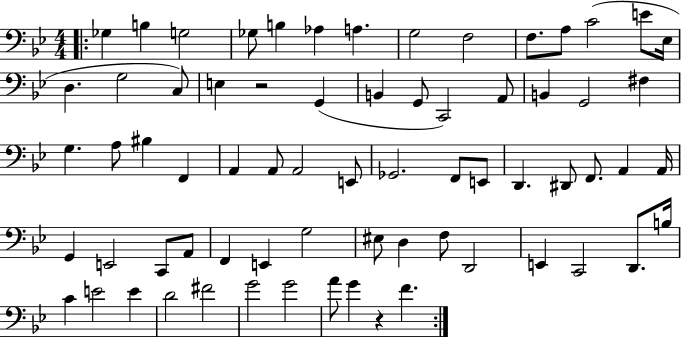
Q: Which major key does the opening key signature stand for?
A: Bb major